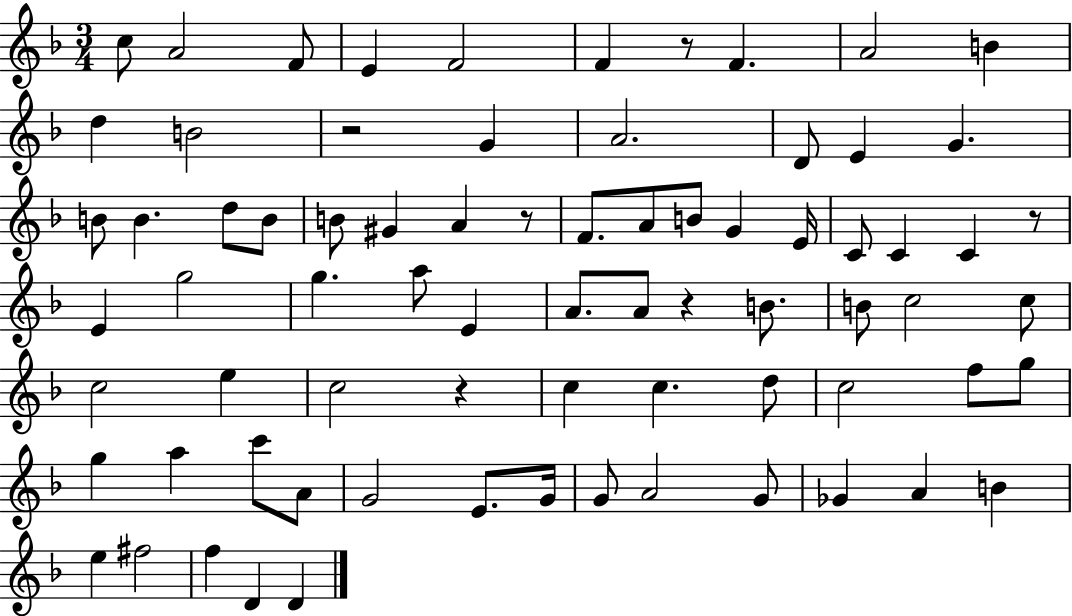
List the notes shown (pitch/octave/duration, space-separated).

C5/e A4/h F4/e E4/q F4/h F4/q R/e F4/q. A4/h B4/q D5/q B4/h R/h G4/q A4/h. D4/e E4/q G4/q. B4/e B4/q. D5/e B4/e B4/e G#4/q A4/q R/e F4/e. A4/e B4/e G4/q E4/s C4/e C4/q C4/q R/e E4/q G5/h G5/q. A5/e E4/q A4/e. A4/e R/q B4/e. B4/e C5/h C5/e C5/h E5/q C5/h R/q C5/q C5/q. D5/e C5/h F5/e G5/e G5/q A5/q C6/e A4/e G4/h E4/e. G4/s G4/e A4/h G4/e Gb4/q A4/q B4/q E5/q F#5/h F5/q D4/q D4/q